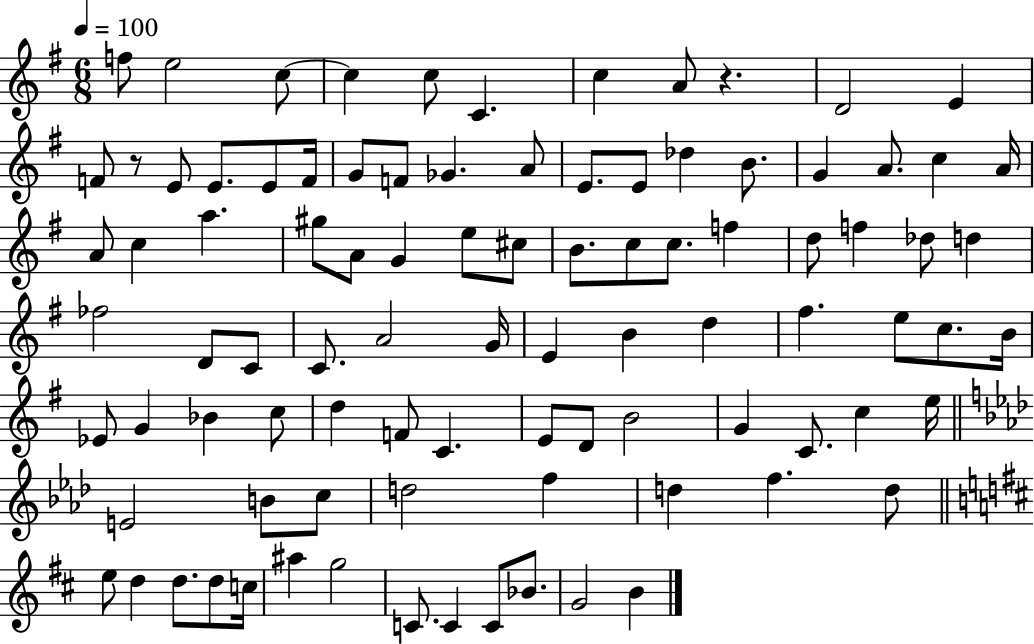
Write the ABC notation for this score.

X:1
T:
M:6/8
L:1/8
Q:1/4=100
K:G
=f e4 c- | c2 c C3 | c2 A z3 | D4 E2 |
=F z E E3/2 E =F/2 | G =F _G3 A | E3/2 E _d2 B3/2 | G2 A3/2 c2 A/2 |
A c2 a3 | ^g A =G2 e ^c | B3/2 c c3/2 =f2 | d =f2 _d =d2 |
_f4 D C | C3/2 A4 G/2 | E2 B2 d2 | f3 e c3/2 B/2 |
_E G2 _B2 c | d2 =F C3 | E D B4 | G2 C3/2 c2 e/2 ||
K:Ab
=E4 =B c | =d4 f2 | =d2 f3 =d ||
K:Bm
e d2 d3/2 d =c/2 | ^a2 g4 | =C3/2 =C2 =C _B3/2 | G4 B2 |]